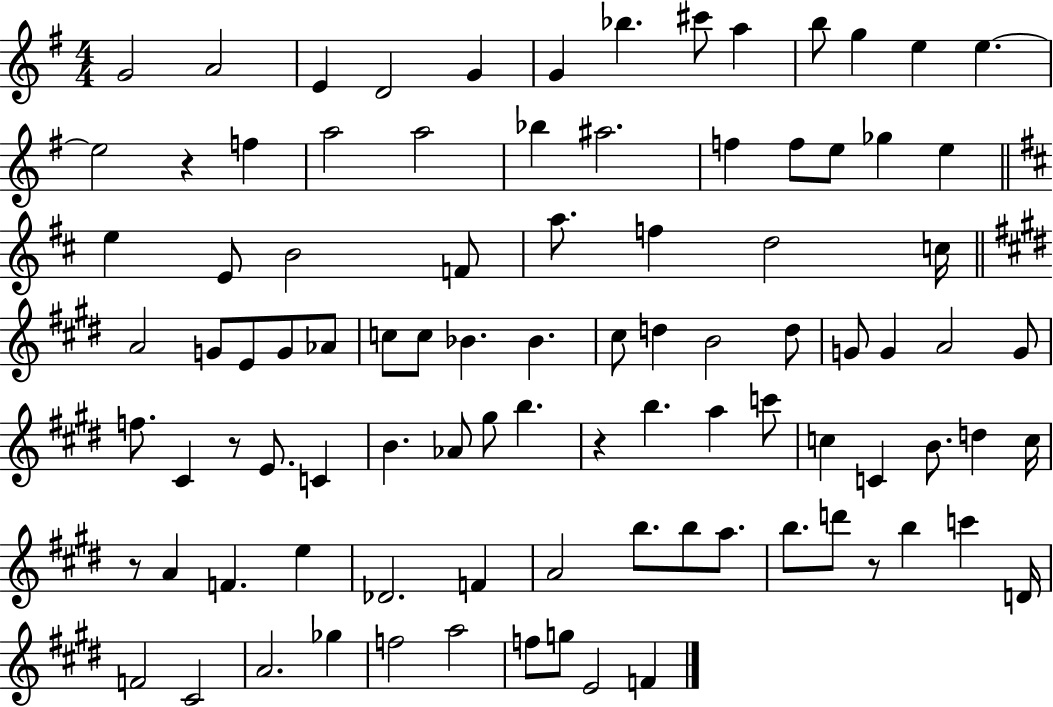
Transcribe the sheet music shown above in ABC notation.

X:1
T:
M:4/4
L:1/8
K:G
G4 A4 | E2 D4 G2 | G2 _b3 ^c' a2 | b g2 e2 e3- |
e4 z2 =f2 | a4 a4 | _b2 ^a6 | =f2 =f e _g2 e2 ||
K:D
e2 E B4 =F | a3/2 =f2 d4 =c/2 ||
K:E
A4 =G E =G _A | =c =c _B3 _B3 | c =d2 B4 =d | =G =G2 A4 =G |
=f3/2 C2 z E3/2 =C2 | B3 _A g b3 | z2 b3 a2 =c' | =c2 =C2 B3/2 =d2 =c/2 |
z A2 =F3 e2 | _D6 =F2 | A4 b3/2 b a3/2 | b3/2 =d' z b2 =c'2 =D/2 |
=F4 C4 | A6 _g2 | =f4 a4 | =f =g E4 =F2 |]